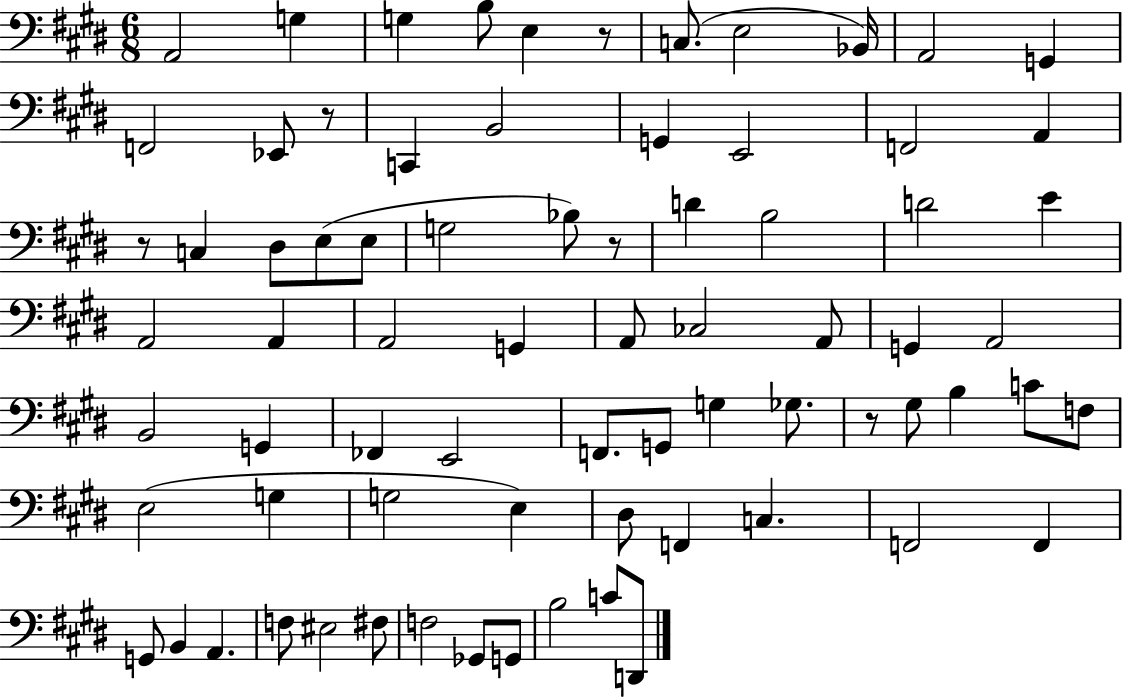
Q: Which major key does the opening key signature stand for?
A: E major